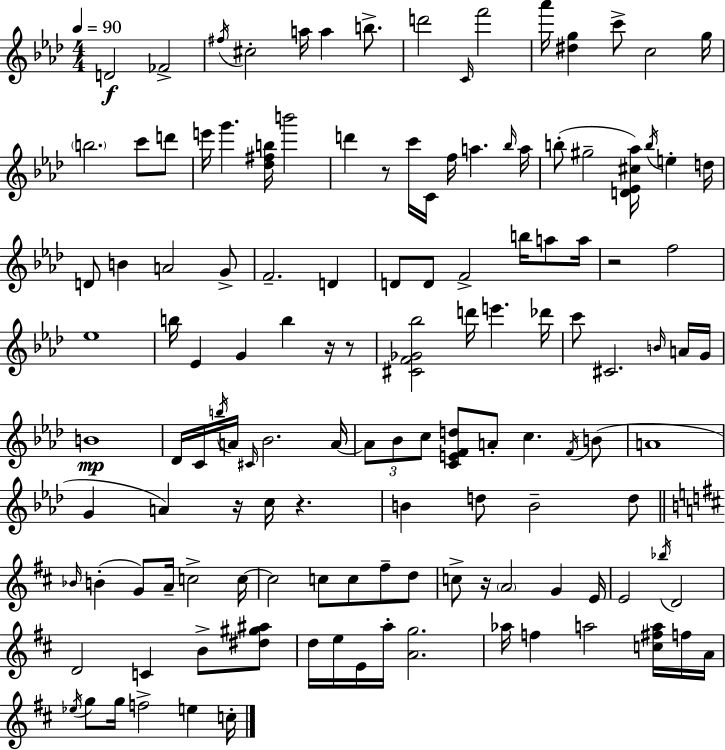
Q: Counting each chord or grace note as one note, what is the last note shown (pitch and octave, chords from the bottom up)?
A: C5